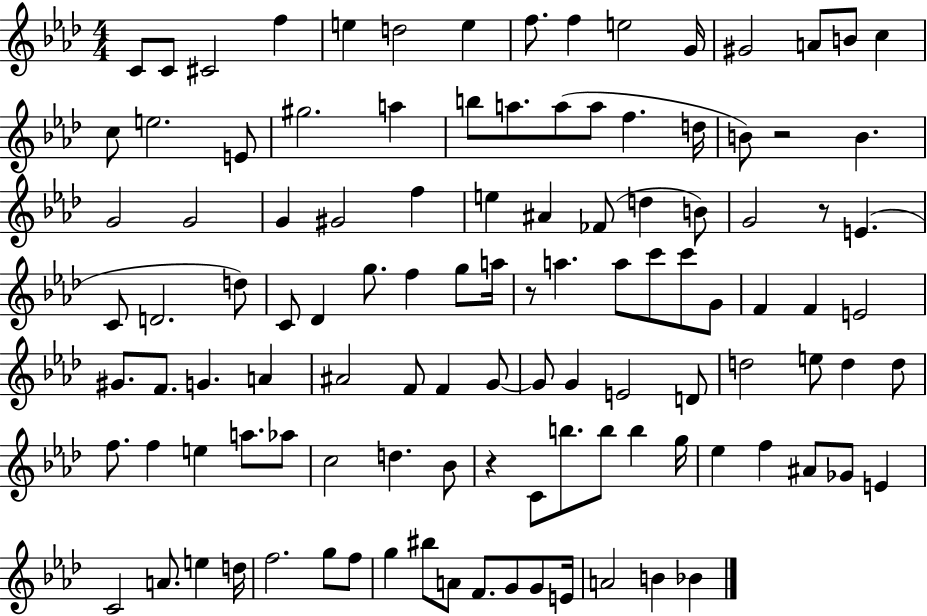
C4/e C4/e C#4/h F5/q E5/q D5/h E5/q F5/e. F5/q E5/h G4/s G#4/h A4/e B4/e C5/q C5/e E5/h. E4/e G#5/h. A5/q B5/e A5/e. A5/e A5/e F5/q. D5/s B4/e R/h B4/q. G4/h G4/h G4/q G#4/h F5/q E5/q A#4/q Fb4/e D5/q B4/e G4/h R/e E4/q. C4/e D4/h. D5/e C4/e Db4/q G5/e. F5/q G5/e A5/s R/e A5/q. A5/e C6/e C6/e G4/e F4/q F4/q E4/h G#4/e. F4/e. G4/q. A4/q A#4/h F4/e F4/q G4/e G4/e G4/q E4/h D4/e D5/h E5/e D5/q D5/e F5/e. F5/q E5/q A5/e. Ab5/e C5/h D5/q. Bb4/e R/q C4/e B5/e. B5/e B5/q G5/s Eb5/q F5/q A#4/e Gb4/e E4/q C4/h A4/e. E5/q D5/s F5/h. G5/e F5/e G5/q B#5/e A4/e F4/e. G4/e G4/e E4/s A4/h B4/q Bb4/q